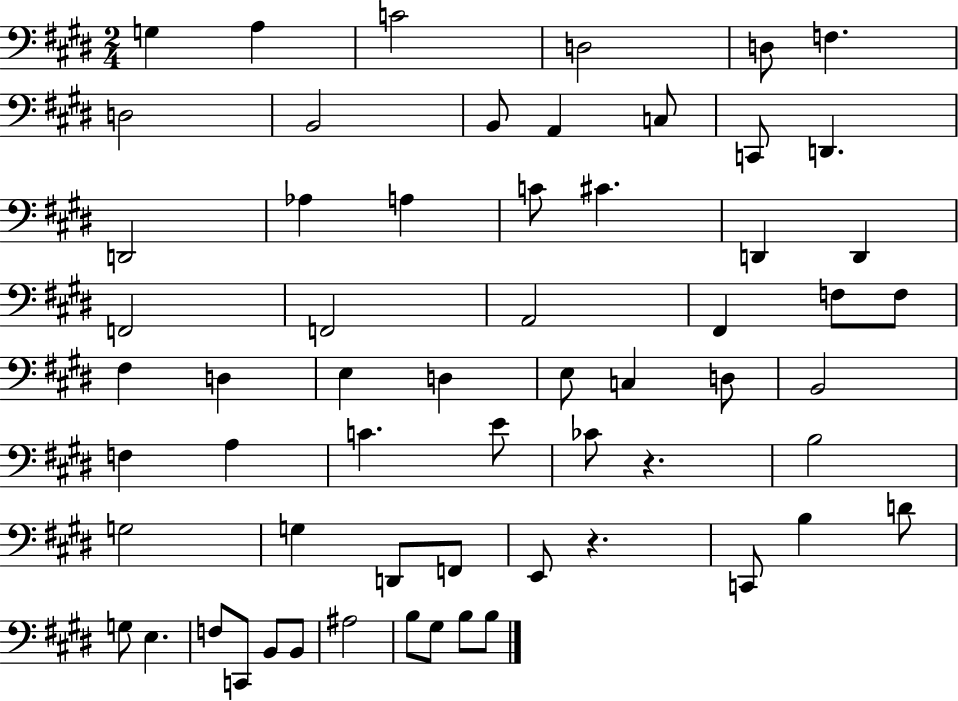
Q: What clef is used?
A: bass